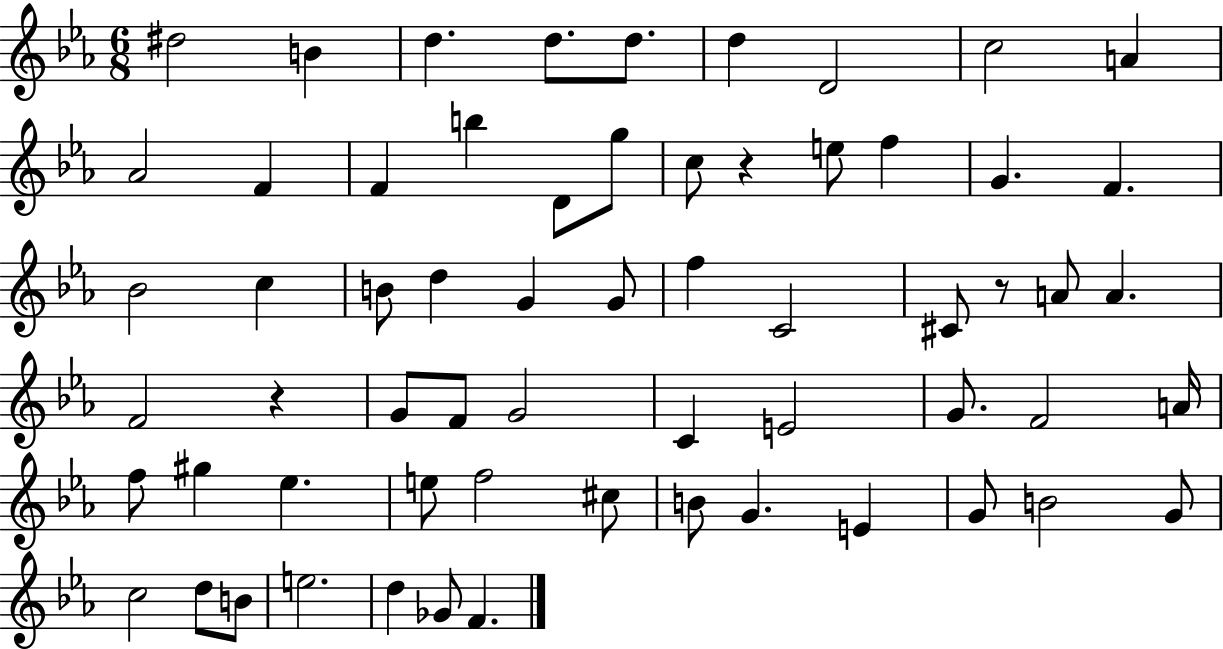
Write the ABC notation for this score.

X:1
T:
M:6/8
L:1/8
K:Eb
^d4 =B2 | d3 d3/2 d3/2 | d2 D4 | c4 =A2 |
A4 F2 | F2 =b2 D g | c z2 =e f2 | G3 F3 |
B4 c2 | =B d2 G2 G | f2 C4 | ^C z =A =A3 |
F4 z2 | G F G4 | C2 =E4 | G3/2 F4 =A/2 |
f ^g2 e3 | =e f4 ^c | =B G3 =E2 | G =B4 G |
c4 d =B | =e6 | d2 _G F3 |]